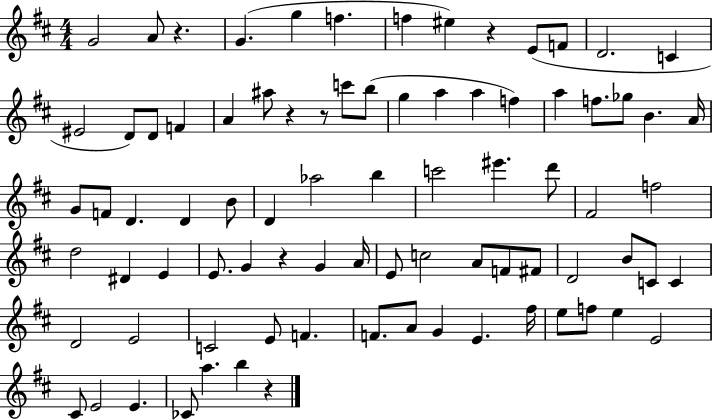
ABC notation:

X:1
T:
M:4/4
L:1/8
K:D
G4 A z3 | (G3 g2 =f3 | =f2 ^e2) z2 (=E =F | D6 =C2 |
^E4 D) D =F2 | A2 ^a z2 z =c' (b | g2 a2 a2 =f2) | a2 =f3/2 _g B3 A/2 |
G =F D3 D2 B | D2 _a4 b2 | =c'4 ^e'3 d' | F4 =f4 |
d4 ^D2 E2 | E3/2 G2 z2 G2 A/2 | E =c4 A =F ^F | D4 B =C =C2 |
D4 E4 | =C4 E =F3 | =F3/2 A G2 E3 ^f/2 | e =f e2 E4 |
C E4 E3 | _C a3 b2 z2 |]